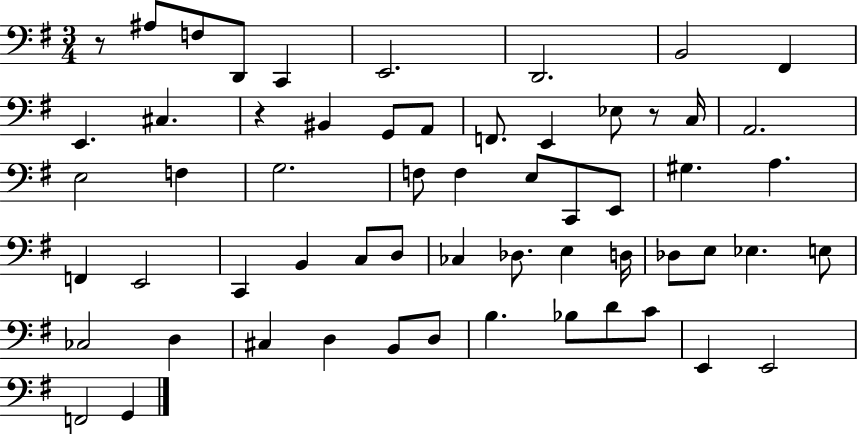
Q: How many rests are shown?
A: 3